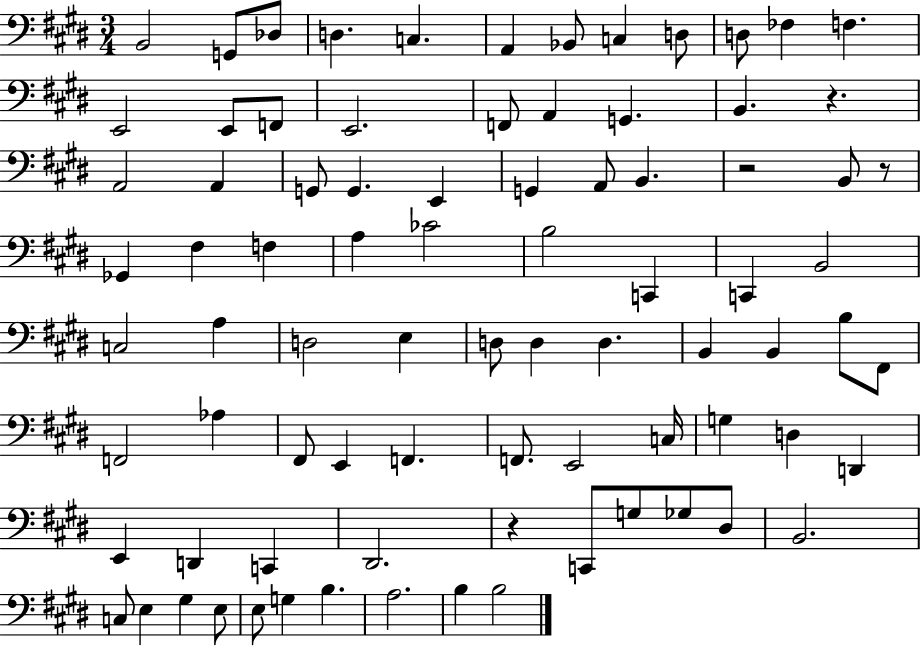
{
  \clef bass
  \numericTimeSignature
  \time 3/4
  \key e \major
  b,2 g,8 des8 | d4. c4. | a,4 bes,8 c4 d8 | d8 fes4 f4. | \break e,2 e,8 f,8 | e,2. | f,8 a,4 g,4. | b,4. r4. | \break a,2 a,4 | g,8 g,4. e,4 | g,4 a,8 b,4. | r2 b,8 r8 | \break ges,4 fis4 f4 | a4 ces'2 | b2 c,4 | c,4 b,2 | \break c2 a4 | d2 e4 | d8 d4 d4. | b,4 b,4 b8 fis,8 | \break f,2 aes4 | fis,8 e,4 f,4. | f,8. e,2 c16 | g4 d4 d,4 | \break e,4 d,4 c,4 | dis,2. | r4 c,8 g8 ges8 dis8 | b,2. | \break c8 e4 gis4 e8 | e8 g4 b4. | a2. | b4 b2 | \break \bar "|."
}